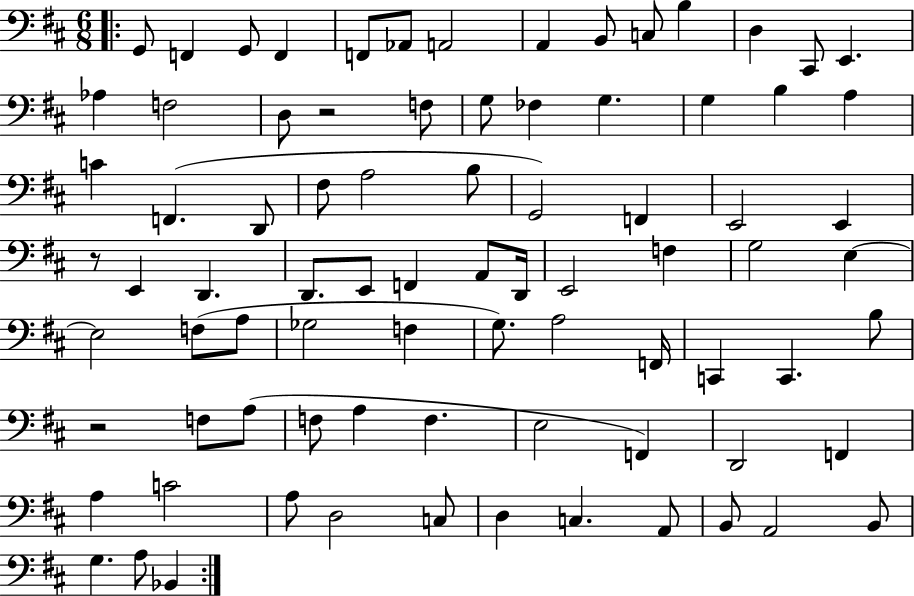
{
  \clef bass
  \numericTimeSignature
  \time 6/8
  \key d \major
  \repeat volta 2 { \bar ".|:" g,8 f,4 g,8 f,4 | f,8 aes,8 a,2 | a,4 b,8 c8 b4 | d4 cis,8 e,4. | \break aes4 f2 | d8 r2 f8 | g8 fes4 g4. | g4 b4 a4 | \break c'4 f,4.( d,8 | fis8 a2 b8 | g,2) f,4 | e,2 e,4 | \break r8 e,4 d,4. | d,8. e,8 f,4 a,8 d,16 | e,2 f4 | g2 e4~ | \break e2 f8( a8 | ges2 f4 | g8.) a2 f,16 | c,4 c,4. b8 | \break r2 f8 a8( | f8 a4 f4. | e2 f,4) | d,2 f,4 | \break a4 c'2 | a8 d2 c8 | d4 c4. a,8 | b,8 a,2 b,8 | \break g4. a8 bes,4 | }
}